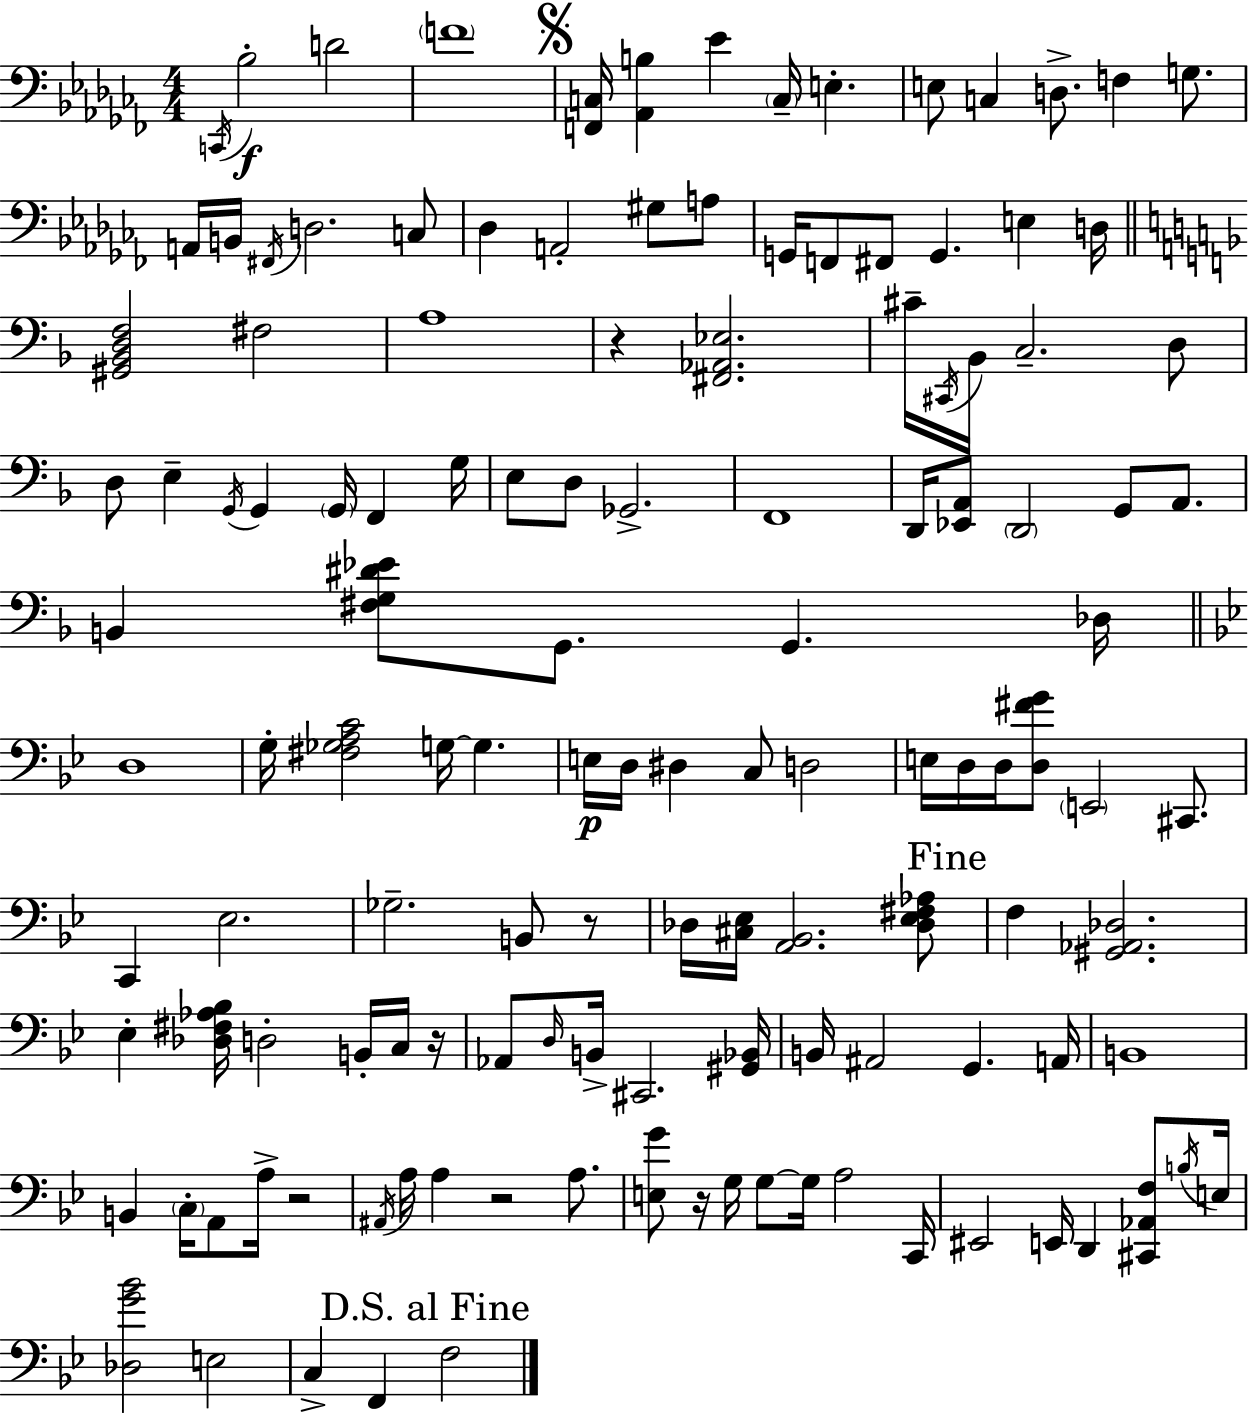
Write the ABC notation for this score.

X:1
T:
M:4/4
L:1/8
K:Abm clef=bass
{/=C,,/2} !f!.B,4 =D4 | =F8 !segno!| [=F,,=C,]/2 [A,,=B,]2 E2 !tenuto!=C,/2 .=E,3 | =E, =C,2 !accent!=D,3/2 =F,2 =G,3/2 |
=A,,/2 =B,,/2 {/^F,,/2} =D,6 =C, | D,2 .=A,,4 ^G, =A, | =G,,/2 =F,, ^F,, =G,,3 =E,2 =D,/2 ||
K:Dm clef=bass
[^G,,B,,D,F,]4 ^F,4 | A,8 | z2 [^F,,_A,,_E,]6 | !tenuto!^C/2 {/^C,,/2} B,,/2 !tenuto!=C,6 D, |
D, !tenuto!E,2 {/G,,/2} G,,2 G,,/2 F,,2 G,/2 | E, D, !accent!_G,,6 | F,,8 | D,,/2 [_E,,A,,] D,,4 G,, A,,3/2 |
=B,,2 [^F,G,^D_E] G,,3/2 G,,3 _D,/2 ||
K:Bb clef=bass
D,8 | .G,/2 [^F,_G,A,C]4 =G,/2- =G,3 | !p!=E,/2 D,/2 ^D,2 C, =D,4 | =E,/2 D,/2 D,/2 [D,^FG] =E,,4 ^C,,3/2 |
C,,2 E,6 | !tenuto!_G,6 =B,, z | _D,/2 [^C,E,]/2 [A,,B,,]6 [_D,E,^F,_A,] "^Fine"| F,2 [^G,,_A,,_D,]6 |
.E,2 [_D,^F,_A,B,]/2 .=D,4 .=B,,/2 C,/2 z/2 | _A,, {D,/2} !accent!=B,,/2 ^C,,6 [^G,,_B,,]/2 | =B,,/2 ^A,,4 G,,3 =A,,/2 | =B,,8 |
=B,,2 .C,/2 A,, !accent!A,/2 z4 | {/^A,,/2} =A,/2 =A,2 z4 =A,3/2 | [=E,G] z/2 G,/2 G,- G,/2 A,4 C,,/2 | ^E,,4 =E,,/2 D,,2 [^C,,_A,,F,] {/=B,/2} =E,/2 |
[_D,GB]4 =E,4 | !accent!C,2 F,,2 F,4 "^D.S. al Fine"|]